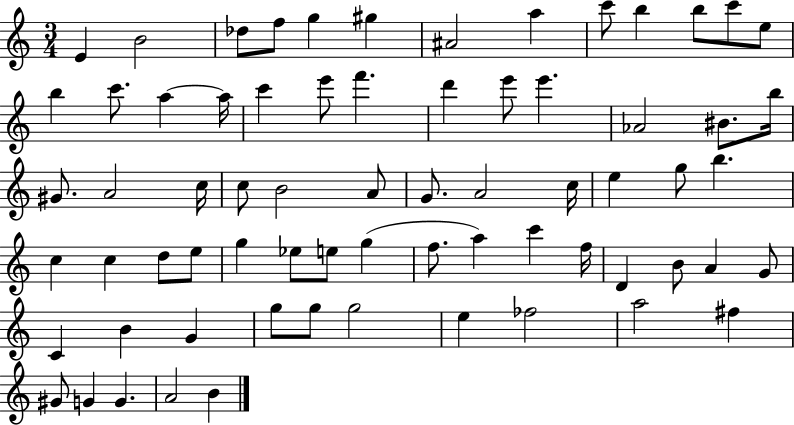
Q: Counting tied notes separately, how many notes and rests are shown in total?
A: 69